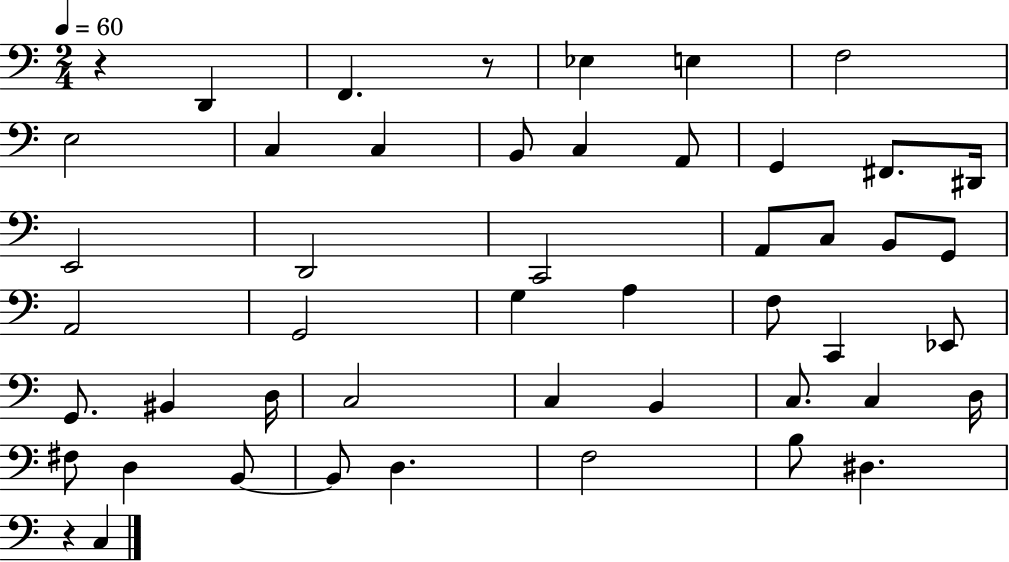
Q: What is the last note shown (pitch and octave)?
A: C3